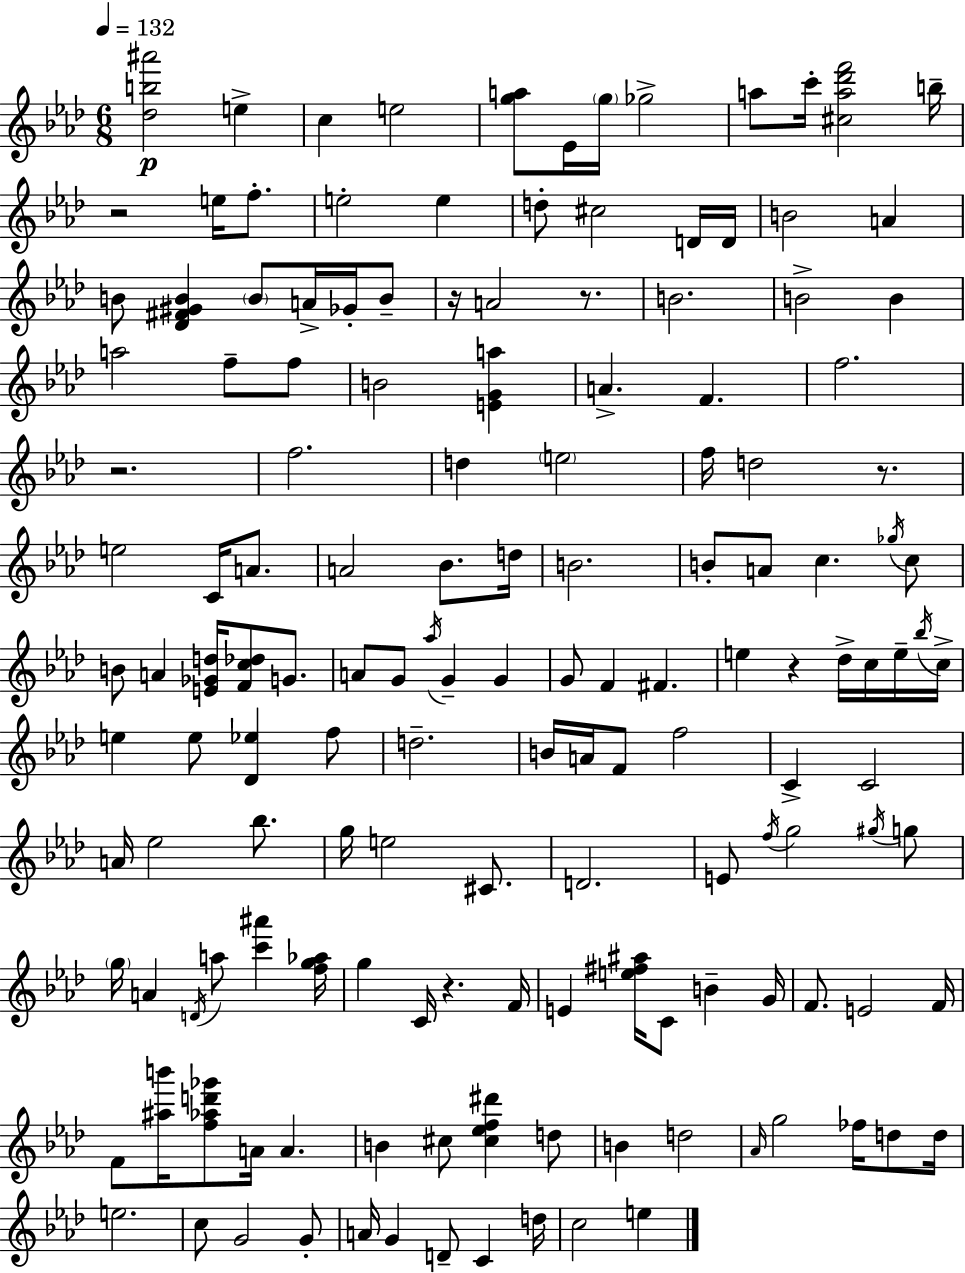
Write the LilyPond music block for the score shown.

{
  \clef treble
  \numericTimeSignature
  \time 6/8
  \key aes \major
  \tempo 4 = 132
  <des'' b'' ais'''>2\p e''4-> | c''4 e''2 | <g'' a''>8 ees'16 \parenthesize g''16 ges''2-> | a''8 c'''16-. <cis'' a'' des''' f'''>2 b''16-- | \break r2 e''16 f''8.-. | e''2-. e''4 | d''8-. cis''2 d'16 d'16 | b'2 a'4 | \break b'8 <des' fis' gis' b'>4 \parenthesize b'8 a'16-> ges'16-. b'8-- | r16 a'2 r8. | b'2. | b'2-> b'4 | \break a''2 f''8-- f''8 | b'2 <e' g' a''>4 | a'4.-> f'4. | f''2. | \break r2. | f''2. | d''4 \parenthesize e''2 | f''16 d''2 r8. | \break e''2 c'16 a'8. | a'2 bes'8. d''16 | b'2. | b'8-. a'8 c''4. \acciaccatura { ges''16 } c''8 | \break b'8 a'4 <e' ges' d''>16 <f' c'' des''>8 g'8. | a'8 g'8 \acciaccatura { aes''16 } g'4-- g'4 | g'8 f'4 fis'4. | e''4 r4 des''16-> c''16 e''16-- \acciaccatura { bes''16 } c''16-> | \break e''4 e''8 <des' ees''>4 f''8 | d''2.-- | b'16 a'16 f'8 f''2 | c'4-> c'2 | \break a'16 ees''2 bes''8. | g''16 e''2 cis'8. | d'2. | e'8 \acciaccatura { f''16 } g''2 \acciaccatura { gis''16 } g''8 | \break \parenthesize g''16 a'4 \acciaccatura { d'16 } a''8 <c''' ais'''>4 <f'' g'' aes''>16 | g''4 c'16 r4. f'16 | e'4 <e'' fis'' ais''>16 c'8 b'4-- g'16 | f'8. e'2 f'16 | \break f'8 <ais'' b'''>16 <f'' aes'' d''' ges'''>8 a'16 a'4. | b'4 cis''8 <cis'' ees'' f'' dis'''>4 d''8 | b'4 d''2 | \grace { aes'16 } g''2 fes''16 d''8 d''16 | \break e''2. | c''8 g'2 g'8-. | a'16 g'4 d'8-- c'4 d''16 | c''2 e''4 | \break \bar "|."
}